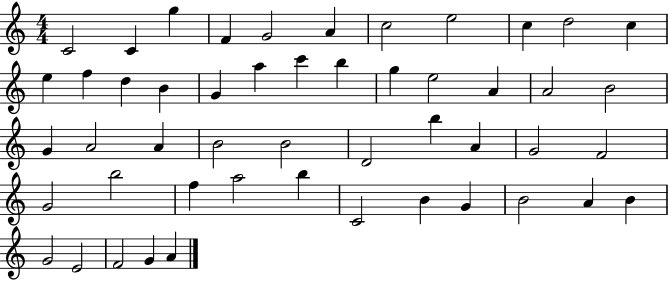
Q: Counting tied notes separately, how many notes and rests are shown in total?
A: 50